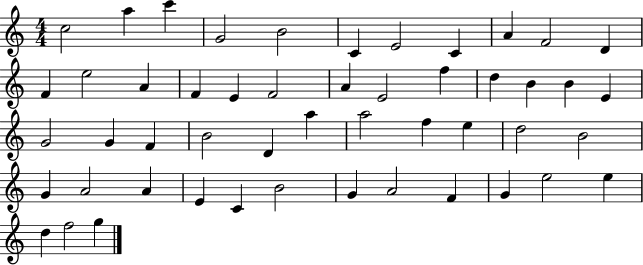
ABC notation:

X:1
T:
M:4/4
L:1/8
K:C
c4 a2 c'2 | G4 B4 | C2 E4 C2 | A2 F4 D2 |
F2 e4 A2 | F2 E2 F4 | A2 E4 f2 | d2 B2 B2 E2 |
G4 G2 F2 | B4 D2 a2 | a4 f2 e2 | d4 B4 |
G2 A4 A2 | E2 C2 B4 | G2 A4 F2 | G2 e4 e2 |
d2 f4 g2 |]